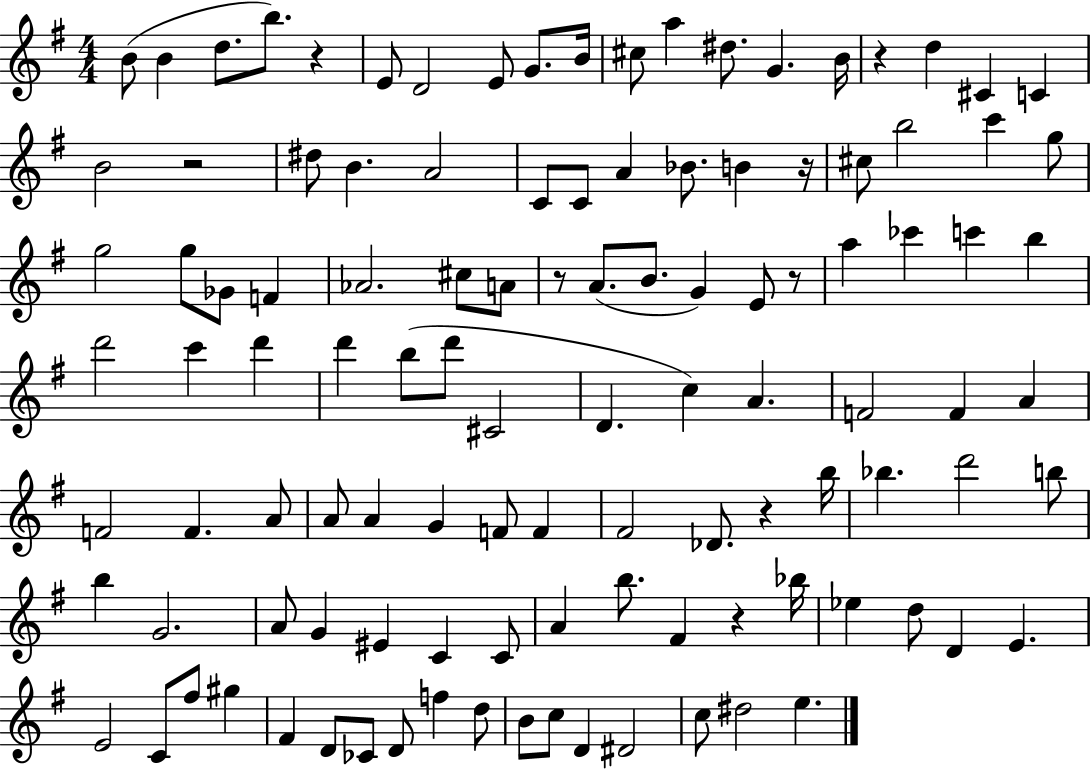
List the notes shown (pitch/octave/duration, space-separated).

B4/e B4/q D5/e. B5/e. R/q E4/e D4/h E4/e G4/e. B4/s C#5/e A5/q D#5/e. G4/q. B4/s R/q D5/q C#4/q C4/q B4/h R/h D#5/e B4/q. A4/h C4/e C4/e A4/q Bb4/e. B4/q R/s C#5/e B5/h C6/q G5/e G5/h G5/e Gb4/e F4/q Ab4/h. C#5/e A4/e R/e A4/e. B4/e. G4/q E4/e R/e A5/q Cb6/q C6/q B5/q D6/h C6/q D6/q D6/q B5/e D6/e C#4/h D4/q. C5/q A4/q. F4/h F4/q A4/q F4/h F4/q. A4/e A4/e A4/q G4/q F4/e F4/q F#4/h Db4/e. R/q B5/s Bb5/q. D6/h B5/e B5/q G4/h. A4/e G4/q E#4/q C4/q C4/e A4/q B5/e. F#4/q R/q Bb5/s Eb5/q D5/e D4/q E4/q. E4/h C4/e F#5/e G#5/q F#4/q D4/e Cb4/e D4/e F5/q D5/e B4/e C5/e D4/q D#4/h C5/e D#5/h E5/q.